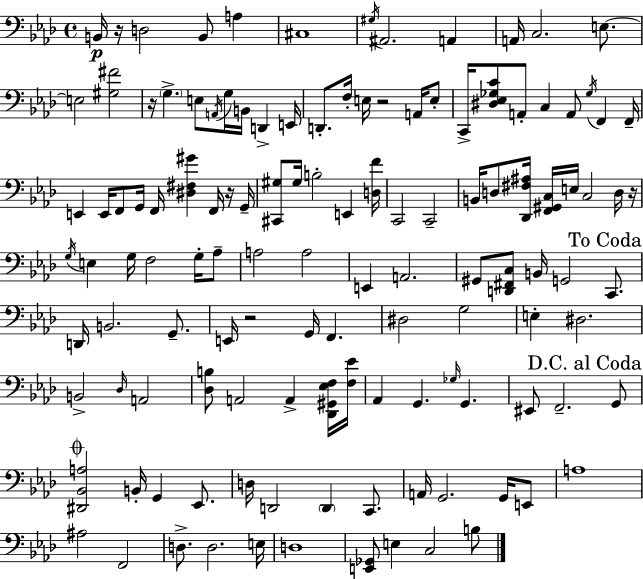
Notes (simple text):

B2/s R/s D3/h B2/e A3/q C#3/w {G#3/s} A#2/h. A2/q A2/s C3/h. E3/e. E3/h [G#3,F#4]/h R/s G3/q. E3/e {A2/s} G3/s B2/s D2/q E2/s D2/e. F3/s E3/s R/h A2/s E3/e C2/s [D#3,Eb3,Gb3,C4]/e A2/e C3/q A2/e {Gb3/s} F2/q F2/s E2/q E2/s F2/e G2/s F2/s [D#3,F#3,G#4]/q F2/s R/s G2/s [C#2,G#3]/e G#3/s B3/h E2/q [D3,F4]/s C2/h C2/h B2/s D3/e [Db2,F#3,A#3]/s [F2,G#2,C3]/s E3/s C3/h D3/s R/s {G3/s} E3/q G3/s F3/h G3/s Ab3/e A3/h A3/h E2/q A2/h. G#2/e [D2,F#2,C3]/e B2/s G2/h C2/e. D2/s B2/h. G2/e. E2/s R/h G2/s F2/q. D#3/h G3/h E3/q D#3/h. B2/h {Db3/s} A2/h [Db3,B3]/e A2/h A2/q [Db2,G#2,Eb3,F3]/s [F3,Eb4]/s Ab2/q G2/q. {Gb3/s} G2/q. E#2/e F2/h. G2/e [D#2,Bb2,A3]/h B2/s G2/q Eb2/e. D3/s D2/h D2/q C2/e. A2/s G2/h. G2/s E2/e A3/w A#3/h F2/h D3/e. D3/h. E3/s D3/w [E2,Gb2]/e E3/q C3/h B3/e